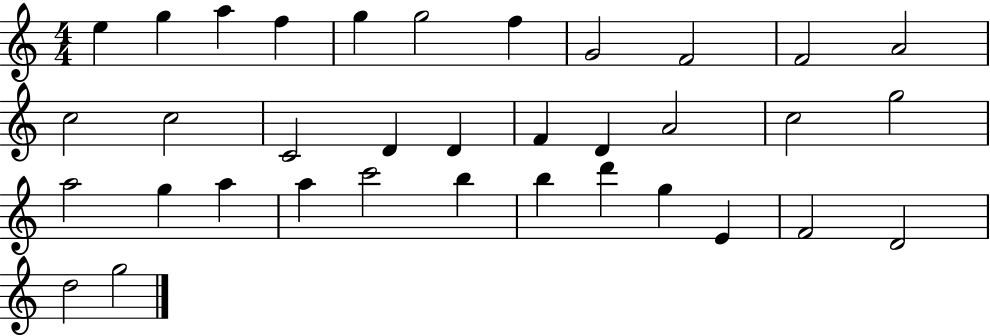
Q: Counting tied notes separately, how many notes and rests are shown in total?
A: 35